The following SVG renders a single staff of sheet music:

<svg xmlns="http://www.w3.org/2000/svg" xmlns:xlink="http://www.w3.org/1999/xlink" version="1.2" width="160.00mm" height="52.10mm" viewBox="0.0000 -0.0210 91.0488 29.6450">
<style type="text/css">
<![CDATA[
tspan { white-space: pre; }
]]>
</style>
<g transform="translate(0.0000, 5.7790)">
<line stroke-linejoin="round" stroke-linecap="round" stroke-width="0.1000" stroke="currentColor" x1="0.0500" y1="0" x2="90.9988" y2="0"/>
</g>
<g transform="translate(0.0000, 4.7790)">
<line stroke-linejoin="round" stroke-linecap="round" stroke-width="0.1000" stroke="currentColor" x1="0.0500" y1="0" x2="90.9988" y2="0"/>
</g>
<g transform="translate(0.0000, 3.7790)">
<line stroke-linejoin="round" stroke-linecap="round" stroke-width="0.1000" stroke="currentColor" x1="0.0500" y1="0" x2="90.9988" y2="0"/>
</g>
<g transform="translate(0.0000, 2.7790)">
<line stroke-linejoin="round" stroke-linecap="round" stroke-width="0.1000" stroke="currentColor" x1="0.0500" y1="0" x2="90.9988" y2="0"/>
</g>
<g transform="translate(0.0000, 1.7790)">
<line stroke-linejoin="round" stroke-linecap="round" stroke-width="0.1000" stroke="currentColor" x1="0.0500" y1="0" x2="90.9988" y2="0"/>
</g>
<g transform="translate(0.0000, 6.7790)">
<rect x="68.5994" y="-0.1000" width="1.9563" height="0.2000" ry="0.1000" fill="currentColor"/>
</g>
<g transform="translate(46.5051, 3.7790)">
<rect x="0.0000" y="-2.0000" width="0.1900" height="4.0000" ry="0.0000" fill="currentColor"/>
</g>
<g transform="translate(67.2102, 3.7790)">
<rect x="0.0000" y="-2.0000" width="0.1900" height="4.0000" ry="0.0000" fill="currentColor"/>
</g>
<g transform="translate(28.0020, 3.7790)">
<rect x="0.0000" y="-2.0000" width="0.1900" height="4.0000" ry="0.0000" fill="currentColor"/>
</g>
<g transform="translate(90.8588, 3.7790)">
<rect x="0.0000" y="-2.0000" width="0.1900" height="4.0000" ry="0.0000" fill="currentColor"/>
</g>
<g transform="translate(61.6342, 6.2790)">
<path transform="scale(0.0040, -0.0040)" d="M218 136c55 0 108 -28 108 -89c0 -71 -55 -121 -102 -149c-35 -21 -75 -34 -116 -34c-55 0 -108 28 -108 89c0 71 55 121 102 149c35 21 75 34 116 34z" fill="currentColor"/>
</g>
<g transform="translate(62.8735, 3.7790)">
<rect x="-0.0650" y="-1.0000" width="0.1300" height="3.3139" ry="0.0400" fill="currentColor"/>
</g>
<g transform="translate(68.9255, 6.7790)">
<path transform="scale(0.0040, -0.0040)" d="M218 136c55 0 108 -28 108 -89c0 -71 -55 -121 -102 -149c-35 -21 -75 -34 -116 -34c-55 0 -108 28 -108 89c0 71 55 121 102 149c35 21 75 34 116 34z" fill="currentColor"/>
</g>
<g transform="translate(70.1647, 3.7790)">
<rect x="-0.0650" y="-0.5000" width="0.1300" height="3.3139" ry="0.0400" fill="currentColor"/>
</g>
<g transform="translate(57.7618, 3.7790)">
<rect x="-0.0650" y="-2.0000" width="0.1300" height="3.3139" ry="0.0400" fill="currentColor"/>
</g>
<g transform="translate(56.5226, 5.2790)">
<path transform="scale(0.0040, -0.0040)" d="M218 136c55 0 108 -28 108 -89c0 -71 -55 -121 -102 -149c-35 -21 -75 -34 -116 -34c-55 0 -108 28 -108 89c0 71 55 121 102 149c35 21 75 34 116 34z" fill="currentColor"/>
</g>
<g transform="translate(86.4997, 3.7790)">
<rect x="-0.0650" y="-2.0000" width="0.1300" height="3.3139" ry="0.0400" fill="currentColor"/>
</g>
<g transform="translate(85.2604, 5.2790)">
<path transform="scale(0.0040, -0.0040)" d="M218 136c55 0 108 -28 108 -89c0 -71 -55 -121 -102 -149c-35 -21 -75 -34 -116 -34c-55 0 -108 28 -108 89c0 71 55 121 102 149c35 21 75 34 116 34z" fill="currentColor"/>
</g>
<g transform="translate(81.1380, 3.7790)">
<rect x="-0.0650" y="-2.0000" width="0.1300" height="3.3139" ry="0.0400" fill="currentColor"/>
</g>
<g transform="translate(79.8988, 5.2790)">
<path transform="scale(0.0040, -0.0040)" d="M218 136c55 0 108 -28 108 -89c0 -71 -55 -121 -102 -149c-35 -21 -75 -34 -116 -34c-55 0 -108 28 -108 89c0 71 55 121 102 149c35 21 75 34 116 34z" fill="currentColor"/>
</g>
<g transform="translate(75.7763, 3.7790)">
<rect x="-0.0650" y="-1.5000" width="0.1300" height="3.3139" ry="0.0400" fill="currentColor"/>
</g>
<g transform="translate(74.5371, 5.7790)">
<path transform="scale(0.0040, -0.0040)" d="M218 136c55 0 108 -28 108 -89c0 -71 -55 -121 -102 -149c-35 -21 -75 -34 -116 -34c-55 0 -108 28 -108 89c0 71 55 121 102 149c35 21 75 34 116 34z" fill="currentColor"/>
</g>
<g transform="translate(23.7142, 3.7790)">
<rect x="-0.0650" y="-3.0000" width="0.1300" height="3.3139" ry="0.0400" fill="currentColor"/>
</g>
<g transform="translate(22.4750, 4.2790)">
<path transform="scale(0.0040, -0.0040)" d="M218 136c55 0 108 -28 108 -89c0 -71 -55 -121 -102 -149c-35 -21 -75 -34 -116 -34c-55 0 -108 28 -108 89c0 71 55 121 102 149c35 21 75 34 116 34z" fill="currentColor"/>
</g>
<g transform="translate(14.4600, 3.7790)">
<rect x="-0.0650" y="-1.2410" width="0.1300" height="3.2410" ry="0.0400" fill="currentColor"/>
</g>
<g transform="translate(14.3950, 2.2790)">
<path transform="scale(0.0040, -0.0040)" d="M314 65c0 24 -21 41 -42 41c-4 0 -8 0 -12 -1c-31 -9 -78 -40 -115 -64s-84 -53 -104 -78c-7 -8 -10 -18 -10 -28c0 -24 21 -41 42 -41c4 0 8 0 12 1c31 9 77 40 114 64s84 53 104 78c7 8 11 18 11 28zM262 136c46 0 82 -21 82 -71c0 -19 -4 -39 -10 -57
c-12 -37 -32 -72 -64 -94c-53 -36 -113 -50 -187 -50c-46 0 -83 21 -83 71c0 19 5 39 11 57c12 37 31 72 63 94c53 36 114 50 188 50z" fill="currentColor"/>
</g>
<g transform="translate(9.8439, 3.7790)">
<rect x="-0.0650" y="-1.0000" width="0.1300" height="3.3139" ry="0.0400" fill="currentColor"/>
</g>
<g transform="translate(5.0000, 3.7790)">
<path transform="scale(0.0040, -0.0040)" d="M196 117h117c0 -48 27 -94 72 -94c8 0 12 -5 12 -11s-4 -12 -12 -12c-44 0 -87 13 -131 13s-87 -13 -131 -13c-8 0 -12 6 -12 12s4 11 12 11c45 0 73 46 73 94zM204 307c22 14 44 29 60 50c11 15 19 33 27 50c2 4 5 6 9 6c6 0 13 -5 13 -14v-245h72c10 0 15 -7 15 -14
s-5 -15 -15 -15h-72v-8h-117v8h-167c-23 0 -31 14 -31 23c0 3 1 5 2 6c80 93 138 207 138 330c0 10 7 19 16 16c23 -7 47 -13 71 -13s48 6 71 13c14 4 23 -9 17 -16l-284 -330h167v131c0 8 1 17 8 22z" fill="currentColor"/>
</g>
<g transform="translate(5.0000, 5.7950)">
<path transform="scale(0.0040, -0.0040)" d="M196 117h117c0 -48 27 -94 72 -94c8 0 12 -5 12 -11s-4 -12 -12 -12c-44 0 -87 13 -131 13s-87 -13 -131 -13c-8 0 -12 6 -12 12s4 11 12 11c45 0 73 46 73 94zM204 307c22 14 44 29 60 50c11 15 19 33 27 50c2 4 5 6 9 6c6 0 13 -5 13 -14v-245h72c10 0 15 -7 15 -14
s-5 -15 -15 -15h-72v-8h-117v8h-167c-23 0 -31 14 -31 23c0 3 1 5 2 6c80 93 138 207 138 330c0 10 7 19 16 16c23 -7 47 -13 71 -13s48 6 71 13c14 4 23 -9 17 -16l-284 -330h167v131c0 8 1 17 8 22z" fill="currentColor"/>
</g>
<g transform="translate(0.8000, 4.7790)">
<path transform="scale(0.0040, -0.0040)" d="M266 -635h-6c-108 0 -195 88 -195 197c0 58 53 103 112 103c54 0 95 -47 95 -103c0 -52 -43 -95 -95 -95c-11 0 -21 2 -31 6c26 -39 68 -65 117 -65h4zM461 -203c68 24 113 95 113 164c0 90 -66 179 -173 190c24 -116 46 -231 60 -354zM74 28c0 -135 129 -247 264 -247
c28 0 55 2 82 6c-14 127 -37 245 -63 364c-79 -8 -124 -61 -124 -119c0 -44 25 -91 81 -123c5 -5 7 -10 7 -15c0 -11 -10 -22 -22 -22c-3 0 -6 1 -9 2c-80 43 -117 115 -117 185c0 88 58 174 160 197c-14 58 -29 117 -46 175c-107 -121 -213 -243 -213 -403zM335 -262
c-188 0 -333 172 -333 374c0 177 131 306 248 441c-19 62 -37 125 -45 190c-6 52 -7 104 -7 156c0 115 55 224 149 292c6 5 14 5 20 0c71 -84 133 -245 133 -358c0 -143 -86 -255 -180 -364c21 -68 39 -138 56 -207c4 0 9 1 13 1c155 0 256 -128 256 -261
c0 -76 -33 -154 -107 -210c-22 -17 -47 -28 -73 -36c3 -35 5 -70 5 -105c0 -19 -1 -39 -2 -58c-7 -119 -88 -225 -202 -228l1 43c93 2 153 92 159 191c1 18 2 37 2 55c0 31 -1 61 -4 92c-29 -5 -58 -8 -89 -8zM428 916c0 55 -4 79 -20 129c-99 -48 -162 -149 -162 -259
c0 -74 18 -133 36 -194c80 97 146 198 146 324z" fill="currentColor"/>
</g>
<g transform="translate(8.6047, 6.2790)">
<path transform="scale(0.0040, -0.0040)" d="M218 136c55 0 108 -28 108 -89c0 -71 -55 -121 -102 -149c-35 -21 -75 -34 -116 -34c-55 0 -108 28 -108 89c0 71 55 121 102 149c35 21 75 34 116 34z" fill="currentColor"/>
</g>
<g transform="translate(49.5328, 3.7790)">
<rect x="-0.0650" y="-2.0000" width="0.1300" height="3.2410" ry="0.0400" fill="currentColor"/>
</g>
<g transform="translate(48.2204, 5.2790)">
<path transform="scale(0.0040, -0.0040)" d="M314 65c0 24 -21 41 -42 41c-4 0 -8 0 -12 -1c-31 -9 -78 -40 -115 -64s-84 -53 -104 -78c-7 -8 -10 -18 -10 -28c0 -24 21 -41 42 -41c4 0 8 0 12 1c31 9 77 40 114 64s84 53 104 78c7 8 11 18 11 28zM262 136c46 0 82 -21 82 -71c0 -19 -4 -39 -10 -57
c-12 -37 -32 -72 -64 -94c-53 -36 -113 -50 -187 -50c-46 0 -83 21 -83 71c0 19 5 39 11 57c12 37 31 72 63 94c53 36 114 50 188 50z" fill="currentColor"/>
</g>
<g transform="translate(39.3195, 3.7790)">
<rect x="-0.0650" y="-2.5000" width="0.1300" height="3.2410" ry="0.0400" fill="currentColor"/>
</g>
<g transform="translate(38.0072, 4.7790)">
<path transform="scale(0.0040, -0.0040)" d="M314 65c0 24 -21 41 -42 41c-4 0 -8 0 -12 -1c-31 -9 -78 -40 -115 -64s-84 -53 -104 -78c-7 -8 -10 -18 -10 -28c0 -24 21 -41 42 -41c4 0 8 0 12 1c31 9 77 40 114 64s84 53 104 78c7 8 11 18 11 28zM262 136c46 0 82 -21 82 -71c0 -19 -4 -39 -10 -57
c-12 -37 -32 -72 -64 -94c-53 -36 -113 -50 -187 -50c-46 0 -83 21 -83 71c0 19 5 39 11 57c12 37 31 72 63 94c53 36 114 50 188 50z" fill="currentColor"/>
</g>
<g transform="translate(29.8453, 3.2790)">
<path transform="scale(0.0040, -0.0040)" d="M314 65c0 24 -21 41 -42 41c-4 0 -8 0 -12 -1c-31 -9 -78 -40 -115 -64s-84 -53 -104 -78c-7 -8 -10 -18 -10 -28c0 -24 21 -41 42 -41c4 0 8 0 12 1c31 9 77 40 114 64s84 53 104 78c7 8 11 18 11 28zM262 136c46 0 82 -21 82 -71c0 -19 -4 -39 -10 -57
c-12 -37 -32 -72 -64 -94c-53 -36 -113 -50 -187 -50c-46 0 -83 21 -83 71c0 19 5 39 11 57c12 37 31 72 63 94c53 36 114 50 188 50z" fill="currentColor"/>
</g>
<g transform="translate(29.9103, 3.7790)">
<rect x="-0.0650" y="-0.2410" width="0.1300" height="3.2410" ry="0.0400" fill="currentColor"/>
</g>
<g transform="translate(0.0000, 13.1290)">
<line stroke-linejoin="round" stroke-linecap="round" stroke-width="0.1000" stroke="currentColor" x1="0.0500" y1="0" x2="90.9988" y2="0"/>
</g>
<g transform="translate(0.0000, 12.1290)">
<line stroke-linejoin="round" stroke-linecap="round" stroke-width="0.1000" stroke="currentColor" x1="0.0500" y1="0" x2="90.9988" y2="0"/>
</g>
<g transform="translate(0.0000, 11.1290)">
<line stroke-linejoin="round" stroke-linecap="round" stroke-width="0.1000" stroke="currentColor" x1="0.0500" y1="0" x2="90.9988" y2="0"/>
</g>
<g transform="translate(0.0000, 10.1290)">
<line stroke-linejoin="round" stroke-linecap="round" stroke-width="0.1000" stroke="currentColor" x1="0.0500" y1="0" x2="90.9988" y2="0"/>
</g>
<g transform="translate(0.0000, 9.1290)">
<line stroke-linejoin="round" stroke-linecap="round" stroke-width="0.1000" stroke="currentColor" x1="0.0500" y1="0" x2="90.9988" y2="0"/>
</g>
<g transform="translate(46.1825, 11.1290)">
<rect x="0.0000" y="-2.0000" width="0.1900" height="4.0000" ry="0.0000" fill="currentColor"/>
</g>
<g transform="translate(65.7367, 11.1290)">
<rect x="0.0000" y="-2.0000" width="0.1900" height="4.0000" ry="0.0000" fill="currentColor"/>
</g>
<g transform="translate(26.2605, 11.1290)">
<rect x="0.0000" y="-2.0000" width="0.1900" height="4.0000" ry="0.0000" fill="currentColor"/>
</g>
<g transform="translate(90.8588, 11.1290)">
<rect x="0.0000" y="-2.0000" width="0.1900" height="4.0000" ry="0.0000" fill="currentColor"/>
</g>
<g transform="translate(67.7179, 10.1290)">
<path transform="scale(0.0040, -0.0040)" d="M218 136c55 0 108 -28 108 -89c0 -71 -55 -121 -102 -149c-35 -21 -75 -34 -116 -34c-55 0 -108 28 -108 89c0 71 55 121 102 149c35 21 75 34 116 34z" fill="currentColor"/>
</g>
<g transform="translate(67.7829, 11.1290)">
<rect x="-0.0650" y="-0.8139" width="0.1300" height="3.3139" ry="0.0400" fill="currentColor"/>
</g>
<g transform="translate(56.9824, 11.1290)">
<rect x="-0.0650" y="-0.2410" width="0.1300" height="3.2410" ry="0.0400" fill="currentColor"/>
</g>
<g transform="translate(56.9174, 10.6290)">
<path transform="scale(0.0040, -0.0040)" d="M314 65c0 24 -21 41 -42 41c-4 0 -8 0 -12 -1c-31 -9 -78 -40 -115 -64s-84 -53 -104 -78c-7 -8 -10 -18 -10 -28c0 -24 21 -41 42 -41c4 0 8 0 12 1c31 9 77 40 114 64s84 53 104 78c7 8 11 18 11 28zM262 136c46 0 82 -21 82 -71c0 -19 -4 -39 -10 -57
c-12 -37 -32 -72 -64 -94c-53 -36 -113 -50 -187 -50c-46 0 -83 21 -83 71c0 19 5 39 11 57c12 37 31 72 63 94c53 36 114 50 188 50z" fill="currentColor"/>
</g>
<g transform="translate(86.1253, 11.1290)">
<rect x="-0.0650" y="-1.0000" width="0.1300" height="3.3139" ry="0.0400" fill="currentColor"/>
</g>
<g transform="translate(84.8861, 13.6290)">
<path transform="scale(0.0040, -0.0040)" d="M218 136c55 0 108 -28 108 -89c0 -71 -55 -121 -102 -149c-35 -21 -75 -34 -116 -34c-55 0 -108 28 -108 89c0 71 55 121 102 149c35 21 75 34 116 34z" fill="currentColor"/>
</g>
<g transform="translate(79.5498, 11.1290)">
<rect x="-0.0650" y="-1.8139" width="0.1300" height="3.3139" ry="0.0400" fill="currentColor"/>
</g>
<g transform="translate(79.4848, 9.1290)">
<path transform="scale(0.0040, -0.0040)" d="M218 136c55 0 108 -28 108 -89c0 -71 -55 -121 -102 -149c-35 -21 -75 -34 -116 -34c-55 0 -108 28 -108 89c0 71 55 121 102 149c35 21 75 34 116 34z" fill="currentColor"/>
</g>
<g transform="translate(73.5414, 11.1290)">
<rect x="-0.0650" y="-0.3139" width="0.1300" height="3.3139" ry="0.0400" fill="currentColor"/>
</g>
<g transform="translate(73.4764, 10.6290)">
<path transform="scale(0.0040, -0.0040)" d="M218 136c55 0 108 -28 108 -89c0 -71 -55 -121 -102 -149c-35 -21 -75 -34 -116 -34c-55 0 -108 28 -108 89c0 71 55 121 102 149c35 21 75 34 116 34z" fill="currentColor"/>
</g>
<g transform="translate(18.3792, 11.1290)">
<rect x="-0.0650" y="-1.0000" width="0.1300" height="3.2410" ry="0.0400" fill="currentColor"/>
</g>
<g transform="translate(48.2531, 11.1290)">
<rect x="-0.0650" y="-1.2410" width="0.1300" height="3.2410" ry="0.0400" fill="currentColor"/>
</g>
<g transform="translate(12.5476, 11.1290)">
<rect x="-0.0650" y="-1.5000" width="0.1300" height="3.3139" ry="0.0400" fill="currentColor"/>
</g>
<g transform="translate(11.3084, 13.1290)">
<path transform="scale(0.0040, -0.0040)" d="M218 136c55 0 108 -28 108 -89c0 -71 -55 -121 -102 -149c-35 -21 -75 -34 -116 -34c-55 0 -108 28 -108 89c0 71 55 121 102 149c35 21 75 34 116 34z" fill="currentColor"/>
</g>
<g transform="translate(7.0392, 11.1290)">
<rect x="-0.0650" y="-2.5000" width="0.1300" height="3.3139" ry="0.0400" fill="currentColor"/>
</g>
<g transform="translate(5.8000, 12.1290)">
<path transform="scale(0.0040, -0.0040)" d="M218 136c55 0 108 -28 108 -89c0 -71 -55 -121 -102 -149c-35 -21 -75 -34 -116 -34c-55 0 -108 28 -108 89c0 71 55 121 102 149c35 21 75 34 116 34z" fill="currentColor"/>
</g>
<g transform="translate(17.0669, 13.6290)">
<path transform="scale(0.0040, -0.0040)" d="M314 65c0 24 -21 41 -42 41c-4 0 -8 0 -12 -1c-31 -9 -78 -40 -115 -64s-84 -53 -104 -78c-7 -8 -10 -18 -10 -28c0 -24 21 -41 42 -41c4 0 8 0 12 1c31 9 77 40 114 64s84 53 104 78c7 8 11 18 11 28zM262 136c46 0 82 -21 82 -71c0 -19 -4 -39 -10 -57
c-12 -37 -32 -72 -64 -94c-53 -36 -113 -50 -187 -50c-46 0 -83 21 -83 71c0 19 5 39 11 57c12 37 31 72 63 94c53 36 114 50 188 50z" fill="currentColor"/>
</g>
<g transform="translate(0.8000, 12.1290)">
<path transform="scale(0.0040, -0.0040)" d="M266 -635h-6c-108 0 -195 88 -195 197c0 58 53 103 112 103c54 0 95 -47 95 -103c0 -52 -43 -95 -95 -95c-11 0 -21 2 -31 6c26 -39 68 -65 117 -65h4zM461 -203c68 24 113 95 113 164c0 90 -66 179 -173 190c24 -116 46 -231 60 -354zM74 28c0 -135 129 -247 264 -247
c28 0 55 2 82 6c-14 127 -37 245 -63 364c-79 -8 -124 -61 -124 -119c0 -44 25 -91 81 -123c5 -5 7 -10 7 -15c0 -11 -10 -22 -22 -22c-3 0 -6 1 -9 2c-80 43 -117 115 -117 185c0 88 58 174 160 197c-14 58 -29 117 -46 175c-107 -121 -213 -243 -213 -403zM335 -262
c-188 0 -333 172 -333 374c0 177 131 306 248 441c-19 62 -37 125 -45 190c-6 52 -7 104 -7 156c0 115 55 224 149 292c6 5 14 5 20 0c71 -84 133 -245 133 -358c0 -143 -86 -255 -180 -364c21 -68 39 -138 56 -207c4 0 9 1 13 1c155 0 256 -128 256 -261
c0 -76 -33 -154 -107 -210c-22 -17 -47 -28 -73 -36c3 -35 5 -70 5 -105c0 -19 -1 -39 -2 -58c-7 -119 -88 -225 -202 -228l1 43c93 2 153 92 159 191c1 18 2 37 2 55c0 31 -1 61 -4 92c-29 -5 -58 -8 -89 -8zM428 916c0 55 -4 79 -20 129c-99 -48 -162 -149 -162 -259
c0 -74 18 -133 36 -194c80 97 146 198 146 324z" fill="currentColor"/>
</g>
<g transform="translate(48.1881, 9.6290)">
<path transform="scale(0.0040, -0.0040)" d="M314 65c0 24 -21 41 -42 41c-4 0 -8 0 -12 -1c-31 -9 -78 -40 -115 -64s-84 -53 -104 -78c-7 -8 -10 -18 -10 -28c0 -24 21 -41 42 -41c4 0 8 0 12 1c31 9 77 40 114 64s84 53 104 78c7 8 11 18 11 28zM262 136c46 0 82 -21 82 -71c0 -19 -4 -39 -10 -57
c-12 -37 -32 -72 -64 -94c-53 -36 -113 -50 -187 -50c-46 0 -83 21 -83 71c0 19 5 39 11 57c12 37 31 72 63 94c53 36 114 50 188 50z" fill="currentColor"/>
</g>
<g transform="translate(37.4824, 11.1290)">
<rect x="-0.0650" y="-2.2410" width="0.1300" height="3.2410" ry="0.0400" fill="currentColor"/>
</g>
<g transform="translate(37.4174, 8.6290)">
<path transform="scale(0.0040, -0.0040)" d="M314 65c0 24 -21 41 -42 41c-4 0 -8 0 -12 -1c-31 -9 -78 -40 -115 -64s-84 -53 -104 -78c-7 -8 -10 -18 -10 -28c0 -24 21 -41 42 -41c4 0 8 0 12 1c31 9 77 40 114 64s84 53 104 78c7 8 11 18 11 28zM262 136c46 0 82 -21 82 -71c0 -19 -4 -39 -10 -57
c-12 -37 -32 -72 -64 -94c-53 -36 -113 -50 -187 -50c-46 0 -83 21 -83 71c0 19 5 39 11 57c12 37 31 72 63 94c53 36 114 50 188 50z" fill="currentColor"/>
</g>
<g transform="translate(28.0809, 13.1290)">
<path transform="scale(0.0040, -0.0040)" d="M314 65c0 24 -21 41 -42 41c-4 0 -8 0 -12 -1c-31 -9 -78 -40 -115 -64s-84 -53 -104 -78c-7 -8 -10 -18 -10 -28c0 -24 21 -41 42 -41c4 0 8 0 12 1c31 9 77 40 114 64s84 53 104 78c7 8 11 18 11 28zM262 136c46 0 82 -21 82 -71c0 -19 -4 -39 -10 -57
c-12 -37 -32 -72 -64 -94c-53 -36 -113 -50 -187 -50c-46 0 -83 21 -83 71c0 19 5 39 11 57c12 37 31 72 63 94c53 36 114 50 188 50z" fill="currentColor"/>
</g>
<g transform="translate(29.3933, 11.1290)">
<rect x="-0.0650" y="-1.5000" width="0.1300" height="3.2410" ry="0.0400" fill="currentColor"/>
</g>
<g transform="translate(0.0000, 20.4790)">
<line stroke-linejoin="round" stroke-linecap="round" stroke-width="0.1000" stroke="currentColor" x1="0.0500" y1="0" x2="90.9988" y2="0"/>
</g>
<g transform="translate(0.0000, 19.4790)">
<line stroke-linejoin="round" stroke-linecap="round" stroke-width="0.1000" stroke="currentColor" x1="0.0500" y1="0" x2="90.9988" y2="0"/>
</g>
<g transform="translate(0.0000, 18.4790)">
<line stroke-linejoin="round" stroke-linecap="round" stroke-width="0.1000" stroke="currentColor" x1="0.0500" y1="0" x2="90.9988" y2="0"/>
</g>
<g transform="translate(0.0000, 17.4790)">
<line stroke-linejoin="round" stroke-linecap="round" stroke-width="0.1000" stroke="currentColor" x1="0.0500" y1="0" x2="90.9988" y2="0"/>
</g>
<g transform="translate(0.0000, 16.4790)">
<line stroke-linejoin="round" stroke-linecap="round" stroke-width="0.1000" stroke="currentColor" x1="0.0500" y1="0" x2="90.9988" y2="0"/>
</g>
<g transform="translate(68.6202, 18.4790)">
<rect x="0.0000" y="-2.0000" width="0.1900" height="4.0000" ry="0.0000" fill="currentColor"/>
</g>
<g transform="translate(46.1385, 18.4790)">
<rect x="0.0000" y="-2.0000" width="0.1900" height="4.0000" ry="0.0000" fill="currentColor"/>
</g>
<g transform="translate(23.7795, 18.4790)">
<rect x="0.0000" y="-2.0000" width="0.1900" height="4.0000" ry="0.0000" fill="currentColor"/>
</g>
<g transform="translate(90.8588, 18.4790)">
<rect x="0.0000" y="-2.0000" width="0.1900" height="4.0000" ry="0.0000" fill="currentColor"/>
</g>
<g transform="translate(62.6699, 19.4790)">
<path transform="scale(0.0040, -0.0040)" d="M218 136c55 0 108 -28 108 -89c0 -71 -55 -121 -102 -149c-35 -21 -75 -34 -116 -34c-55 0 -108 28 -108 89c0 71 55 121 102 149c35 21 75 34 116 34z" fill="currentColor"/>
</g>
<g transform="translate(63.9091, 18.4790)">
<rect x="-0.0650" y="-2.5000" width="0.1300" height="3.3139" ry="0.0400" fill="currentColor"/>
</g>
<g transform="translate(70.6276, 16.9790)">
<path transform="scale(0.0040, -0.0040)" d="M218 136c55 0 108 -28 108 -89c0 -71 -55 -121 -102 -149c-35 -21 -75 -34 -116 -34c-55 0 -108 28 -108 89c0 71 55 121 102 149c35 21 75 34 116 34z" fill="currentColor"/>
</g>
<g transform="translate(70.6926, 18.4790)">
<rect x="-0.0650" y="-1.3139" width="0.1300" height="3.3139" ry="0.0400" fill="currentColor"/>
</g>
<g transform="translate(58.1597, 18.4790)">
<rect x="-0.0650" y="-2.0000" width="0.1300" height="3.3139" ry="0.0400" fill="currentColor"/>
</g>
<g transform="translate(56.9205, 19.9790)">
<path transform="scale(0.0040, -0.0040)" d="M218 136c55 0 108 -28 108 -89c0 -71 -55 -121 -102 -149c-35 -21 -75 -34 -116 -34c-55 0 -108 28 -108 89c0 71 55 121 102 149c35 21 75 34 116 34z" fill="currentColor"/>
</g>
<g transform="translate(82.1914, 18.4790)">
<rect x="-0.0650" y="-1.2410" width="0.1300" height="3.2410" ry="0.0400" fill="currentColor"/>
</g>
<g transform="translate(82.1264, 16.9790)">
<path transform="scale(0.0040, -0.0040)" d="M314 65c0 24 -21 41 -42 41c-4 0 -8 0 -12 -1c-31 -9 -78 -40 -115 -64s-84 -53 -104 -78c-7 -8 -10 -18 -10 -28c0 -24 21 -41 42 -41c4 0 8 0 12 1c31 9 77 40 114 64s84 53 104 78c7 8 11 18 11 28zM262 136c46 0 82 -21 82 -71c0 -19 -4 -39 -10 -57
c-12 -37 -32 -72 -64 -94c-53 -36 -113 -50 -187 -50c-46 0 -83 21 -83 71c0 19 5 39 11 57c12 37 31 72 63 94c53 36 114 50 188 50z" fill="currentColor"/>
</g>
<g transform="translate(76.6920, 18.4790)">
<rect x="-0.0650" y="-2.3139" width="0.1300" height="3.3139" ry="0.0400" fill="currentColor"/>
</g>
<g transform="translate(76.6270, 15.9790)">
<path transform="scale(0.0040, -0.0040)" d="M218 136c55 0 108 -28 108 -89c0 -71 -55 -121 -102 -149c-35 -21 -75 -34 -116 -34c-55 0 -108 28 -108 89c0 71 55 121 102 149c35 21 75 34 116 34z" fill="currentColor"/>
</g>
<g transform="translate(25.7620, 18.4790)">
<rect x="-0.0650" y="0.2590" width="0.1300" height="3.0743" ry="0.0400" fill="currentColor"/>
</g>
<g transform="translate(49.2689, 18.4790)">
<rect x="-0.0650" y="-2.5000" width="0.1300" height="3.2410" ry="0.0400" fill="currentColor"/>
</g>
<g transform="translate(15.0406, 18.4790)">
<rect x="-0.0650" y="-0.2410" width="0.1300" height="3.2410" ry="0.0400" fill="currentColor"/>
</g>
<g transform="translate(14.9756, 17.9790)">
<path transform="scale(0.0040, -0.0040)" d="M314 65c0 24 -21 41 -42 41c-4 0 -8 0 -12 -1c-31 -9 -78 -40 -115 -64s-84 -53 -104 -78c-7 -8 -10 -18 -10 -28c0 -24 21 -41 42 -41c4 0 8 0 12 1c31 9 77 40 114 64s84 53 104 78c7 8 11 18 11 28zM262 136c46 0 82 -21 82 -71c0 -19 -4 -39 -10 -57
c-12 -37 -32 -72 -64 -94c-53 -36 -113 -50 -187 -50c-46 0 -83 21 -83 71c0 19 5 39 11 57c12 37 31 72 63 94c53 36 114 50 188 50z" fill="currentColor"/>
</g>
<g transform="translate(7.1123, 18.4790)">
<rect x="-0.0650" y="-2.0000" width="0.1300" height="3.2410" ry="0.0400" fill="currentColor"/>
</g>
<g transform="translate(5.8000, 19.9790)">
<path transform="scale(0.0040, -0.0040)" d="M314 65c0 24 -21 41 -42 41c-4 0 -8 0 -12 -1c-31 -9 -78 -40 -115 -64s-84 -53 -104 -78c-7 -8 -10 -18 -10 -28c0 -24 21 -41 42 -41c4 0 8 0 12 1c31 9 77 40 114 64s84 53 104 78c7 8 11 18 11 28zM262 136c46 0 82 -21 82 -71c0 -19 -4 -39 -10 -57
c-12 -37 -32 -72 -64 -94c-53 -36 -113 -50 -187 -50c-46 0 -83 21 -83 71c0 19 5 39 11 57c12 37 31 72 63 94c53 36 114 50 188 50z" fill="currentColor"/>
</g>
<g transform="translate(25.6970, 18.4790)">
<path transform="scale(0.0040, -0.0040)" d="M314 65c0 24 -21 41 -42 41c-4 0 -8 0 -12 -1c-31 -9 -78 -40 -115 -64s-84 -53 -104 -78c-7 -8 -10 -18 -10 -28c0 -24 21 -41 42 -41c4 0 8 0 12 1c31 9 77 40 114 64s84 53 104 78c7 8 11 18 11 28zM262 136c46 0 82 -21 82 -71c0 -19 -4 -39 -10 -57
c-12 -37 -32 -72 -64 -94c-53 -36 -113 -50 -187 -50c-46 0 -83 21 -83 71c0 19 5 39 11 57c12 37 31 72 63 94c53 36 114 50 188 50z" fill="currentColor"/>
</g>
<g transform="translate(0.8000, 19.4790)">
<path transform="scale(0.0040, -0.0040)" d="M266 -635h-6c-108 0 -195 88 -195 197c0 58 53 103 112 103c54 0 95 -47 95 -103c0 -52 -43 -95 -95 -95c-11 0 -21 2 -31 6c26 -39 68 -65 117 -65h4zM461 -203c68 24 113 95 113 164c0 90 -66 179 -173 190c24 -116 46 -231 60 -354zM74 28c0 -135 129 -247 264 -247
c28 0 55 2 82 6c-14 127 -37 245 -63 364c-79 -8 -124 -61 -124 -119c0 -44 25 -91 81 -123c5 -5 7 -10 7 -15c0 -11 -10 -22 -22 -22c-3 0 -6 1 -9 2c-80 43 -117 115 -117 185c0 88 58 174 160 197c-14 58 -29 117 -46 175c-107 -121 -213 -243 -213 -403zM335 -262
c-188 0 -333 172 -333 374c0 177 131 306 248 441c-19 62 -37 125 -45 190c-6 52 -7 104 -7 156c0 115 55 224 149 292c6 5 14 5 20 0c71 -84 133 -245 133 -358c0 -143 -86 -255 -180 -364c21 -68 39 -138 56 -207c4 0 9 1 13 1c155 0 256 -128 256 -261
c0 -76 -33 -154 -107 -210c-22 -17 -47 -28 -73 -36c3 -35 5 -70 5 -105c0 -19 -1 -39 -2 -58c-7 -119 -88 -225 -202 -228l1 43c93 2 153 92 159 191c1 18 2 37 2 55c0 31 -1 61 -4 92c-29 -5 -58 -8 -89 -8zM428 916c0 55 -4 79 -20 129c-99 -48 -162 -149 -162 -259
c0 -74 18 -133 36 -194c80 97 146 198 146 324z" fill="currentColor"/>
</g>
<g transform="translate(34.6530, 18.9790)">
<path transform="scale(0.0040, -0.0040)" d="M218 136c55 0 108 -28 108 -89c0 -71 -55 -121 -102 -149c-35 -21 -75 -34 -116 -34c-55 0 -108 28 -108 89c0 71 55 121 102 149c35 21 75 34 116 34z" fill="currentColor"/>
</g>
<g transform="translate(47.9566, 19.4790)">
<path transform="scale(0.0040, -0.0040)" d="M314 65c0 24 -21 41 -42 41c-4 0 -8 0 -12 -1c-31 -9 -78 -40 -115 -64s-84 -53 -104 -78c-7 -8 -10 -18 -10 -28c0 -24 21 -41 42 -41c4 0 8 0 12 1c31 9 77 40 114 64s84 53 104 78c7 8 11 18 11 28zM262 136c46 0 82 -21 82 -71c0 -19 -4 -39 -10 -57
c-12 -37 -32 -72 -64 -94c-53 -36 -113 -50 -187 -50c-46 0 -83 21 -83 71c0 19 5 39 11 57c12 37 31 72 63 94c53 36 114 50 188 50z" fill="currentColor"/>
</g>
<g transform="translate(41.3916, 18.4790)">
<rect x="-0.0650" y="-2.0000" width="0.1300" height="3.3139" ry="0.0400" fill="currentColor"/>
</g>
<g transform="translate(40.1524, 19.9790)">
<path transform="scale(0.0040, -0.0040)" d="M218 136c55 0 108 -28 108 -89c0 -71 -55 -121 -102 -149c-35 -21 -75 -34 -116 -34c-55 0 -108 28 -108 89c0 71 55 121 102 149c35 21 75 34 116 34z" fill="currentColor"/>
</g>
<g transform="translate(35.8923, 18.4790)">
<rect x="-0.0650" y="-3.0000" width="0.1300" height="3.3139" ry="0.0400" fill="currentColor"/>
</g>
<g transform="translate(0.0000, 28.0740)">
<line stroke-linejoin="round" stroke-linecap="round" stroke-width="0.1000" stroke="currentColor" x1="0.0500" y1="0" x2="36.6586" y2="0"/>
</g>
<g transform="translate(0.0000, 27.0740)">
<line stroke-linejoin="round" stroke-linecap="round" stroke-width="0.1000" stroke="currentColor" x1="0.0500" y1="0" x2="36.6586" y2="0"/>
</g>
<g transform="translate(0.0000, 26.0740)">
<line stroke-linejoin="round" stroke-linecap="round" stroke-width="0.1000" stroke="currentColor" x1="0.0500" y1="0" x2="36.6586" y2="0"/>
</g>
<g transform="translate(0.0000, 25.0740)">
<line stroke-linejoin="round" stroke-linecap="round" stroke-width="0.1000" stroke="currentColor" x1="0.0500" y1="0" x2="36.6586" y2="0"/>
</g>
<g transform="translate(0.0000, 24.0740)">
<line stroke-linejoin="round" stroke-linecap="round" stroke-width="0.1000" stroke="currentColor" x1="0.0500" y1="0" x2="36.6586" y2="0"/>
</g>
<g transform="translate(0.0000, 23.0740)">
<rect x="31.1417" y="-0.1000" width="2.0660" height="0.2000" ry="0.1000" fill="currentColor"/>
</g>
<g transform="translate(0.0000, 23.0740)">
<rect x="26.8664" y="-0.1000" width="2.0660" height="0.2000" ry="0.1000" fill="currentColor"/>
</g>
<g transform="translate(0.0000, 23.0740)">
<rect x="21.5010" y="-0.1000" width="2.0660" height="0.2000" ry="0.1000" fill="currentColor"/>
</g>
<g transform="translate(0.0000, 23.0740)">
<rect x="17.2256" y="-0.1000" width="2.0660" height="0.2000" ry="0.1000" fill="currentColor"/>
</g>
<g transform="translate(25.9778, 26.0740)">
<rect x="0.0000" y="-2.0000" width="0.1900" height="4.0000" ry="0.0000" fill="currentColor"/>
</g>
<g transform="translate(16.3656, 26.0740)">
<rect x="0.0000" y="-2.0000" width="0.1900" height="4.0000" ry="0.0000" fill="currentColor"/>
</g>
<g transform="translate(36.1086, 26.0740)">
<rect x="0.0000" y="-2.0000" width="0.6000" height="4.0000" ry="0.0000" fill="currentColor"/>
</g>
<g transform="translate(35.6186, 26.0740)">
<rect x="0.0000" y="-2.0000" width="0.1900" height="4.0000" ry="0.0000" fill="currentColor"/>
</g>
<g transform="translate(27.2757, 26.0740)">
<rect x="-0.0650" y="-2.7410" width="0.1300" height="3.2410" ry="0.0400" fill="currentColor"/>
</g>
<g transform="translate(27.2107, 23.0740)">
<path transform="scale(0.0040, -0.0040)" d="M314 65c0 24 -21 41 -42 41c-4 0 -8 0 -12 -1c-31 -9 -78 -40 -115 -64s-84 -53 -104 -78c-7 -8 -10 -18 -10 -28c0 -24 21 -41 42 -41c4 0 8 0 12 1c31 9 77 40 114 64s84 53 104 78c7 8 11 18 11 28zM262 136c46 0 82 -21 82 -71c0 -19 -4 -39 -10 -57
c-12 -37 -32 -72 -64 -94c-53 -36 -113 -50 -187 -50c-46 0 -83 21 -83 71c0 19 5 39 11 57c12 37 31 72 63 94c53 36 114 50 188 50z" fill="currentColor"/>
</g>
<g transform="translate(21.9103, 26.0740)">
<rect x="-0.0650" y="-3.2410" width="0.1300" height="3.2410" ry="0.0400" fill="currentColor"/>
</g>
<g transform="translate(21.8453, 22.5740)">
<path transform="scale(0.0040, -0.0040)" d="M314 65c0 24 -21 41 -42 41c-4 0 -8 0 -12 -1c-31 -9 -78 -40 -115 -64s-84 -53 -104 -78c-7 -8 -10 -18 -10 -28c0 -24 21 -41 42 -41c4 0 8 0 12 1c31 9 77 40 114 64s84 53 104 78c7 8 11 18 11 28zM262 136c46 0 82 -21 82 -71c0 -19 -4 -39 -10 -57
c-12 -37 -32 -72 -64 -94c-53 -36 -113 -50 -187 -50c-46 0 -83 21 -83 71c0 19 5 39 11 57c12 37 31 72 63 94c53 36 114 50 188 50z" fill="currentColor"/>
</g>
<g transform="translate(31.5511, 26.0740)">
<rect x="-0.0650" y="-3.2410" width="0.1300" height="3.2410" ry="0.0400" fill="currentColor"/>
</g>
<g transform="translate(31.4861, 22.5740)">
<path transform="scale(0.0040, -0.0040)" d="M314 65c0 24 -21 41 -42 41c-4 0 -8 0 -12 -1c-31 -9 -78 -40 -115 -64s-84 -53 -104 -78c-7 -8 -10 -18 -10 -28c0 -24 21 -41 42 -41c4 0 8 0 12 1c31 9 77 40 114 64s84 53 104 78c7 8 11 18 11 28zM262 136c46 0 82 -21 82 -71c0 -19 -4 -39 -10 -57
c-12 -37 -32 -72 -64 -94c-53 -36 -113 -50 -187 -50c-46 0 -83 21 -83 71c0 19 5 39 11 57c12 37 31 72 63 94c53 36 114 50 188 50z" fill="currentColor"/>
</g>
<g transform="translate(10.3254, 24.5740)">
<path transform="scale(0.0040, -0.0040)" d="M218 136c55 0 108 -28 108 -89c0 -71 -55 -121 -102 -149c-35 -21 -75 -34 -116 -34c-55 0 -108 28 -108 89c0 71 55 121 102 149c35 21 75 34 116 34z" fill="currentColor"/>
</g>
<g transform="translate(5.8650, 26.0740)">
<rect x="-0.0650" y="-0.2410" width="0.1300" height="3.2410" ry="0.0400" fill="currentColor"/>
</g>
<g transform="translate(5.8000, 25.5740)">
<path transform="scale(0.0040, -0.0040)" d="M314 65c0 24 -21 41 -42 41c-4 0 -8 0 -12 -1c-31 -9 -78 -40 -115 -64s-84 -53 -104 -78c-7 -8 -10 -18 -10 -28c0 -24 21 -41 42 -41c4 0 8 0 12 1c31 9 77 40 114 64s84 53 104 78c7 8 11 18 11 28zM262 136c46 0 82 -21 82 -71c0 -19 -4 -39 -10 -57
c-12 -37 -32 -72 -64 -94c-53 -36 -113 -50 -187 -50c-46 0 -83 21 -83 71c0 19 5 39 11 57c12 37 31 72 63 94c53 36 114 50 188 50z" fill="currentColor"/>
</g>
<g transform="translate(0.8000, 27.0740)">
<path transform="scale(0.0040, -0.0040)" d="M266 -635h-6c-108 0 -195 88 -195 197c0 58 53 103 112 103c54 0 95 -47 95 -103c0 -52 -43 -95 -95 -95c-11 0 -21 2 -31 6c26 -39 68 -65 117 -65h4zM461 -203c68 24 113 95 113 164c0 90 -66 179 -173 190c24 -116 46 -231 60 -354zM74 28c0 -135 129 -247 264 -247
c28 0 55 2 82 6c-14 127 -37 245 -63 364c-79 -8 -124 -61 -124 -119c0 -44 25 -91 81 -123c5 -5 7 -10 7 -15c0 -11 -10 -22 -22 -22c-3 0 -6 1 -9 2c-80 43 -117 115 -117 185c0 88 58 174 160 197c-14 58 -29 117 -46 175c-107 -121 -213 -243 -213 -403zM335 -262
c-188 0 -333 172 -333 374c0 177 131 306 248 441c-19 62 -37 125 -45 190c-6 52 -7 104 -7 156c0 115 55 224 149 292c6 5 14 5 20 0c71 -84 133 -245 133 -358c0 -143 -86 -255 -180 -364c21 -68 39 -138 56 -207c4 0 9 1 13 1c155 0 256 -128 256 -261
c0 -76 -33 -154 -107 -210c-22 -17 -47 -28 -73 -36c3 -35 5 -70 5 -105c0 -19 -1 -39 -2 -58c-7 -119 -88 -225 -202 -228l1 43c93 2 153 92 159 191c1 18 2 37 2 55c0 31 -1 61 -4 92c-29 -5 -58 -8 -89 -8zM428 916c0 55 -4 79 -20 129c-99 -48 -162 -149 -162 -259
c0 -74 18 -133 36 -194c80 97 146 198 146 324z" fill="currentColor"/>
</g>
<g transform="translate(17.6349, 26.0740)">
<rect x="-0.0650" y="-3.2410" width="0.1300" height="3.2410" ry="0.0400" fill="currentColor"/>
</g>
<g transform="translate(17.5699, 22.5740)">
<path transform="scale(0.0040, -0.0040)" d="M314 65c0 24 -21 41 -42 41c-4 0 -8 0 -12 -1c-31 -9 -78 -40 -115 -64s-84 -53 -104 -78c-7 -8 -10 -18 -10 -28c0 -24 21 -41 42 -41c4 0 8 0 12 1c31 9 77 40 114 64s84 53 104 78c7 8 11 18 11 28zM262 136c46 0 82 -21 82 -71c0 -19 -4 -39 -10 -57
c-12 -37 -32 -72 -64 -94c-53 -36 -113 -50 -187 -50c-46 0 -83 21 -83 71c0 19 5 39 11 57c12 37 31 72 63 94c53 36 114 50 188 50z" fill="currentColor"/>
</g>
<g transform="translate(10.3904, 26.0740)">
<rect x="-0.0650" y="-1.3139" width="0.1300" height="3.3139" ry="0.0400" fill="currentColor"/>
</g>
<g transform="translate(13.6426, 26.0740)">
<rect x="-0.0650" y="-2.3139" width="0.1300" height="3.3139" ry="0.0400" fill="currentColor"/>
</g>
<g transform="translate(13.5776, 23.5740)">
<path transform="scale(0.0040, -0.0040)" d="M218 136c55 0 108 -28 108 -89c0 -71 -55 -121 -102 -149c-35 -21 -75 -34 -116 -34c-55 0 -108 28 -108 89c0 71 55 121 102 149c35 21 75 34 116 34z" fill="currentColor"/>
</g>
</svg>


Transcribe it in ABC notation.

X:1
T:
M:4/4
L:1/8
K:C
D2 e4 A2 | c4 G4 | F4 F2 D2 | C2 E2 F2 F2 |
G2 E2 D4 | E4 g4 | e4 c4 | d2 c2 f2 D2 |
F4 c4 | B4 A2 F2 | G4 F2 G2 | e2 g2 e4 |
c4 e2 g2 | b4 b4 | a4 b4 |]